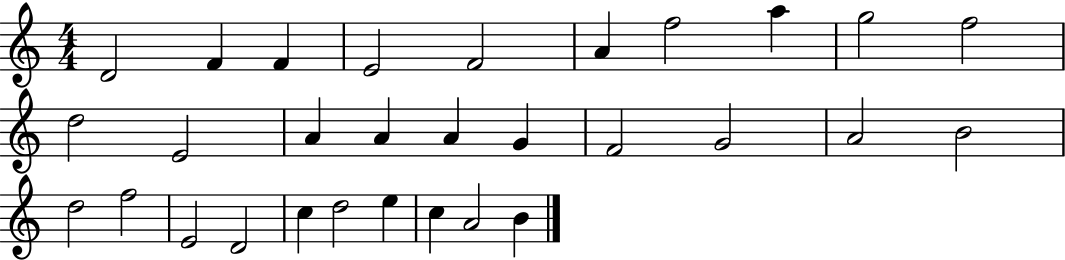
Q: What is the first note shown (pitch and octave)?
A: D4